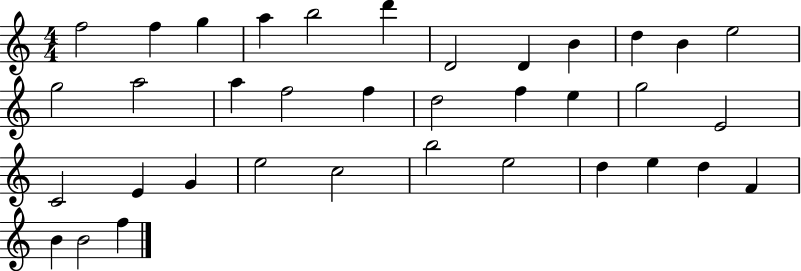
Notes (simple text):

F5/h F5/q G5/q A5/q B5/h D6/q D4/h D4/q B4/q D5/q B4/q E5/h G5/h A5/h A5/q F5/h F5/q D5/h F5/q E5/q G5/h E4/h C4/h E4/q G4/q E5/h C5/h B5/h E5/h D5/q E5/q D5/q F4/q B4/q B4/h F5/q